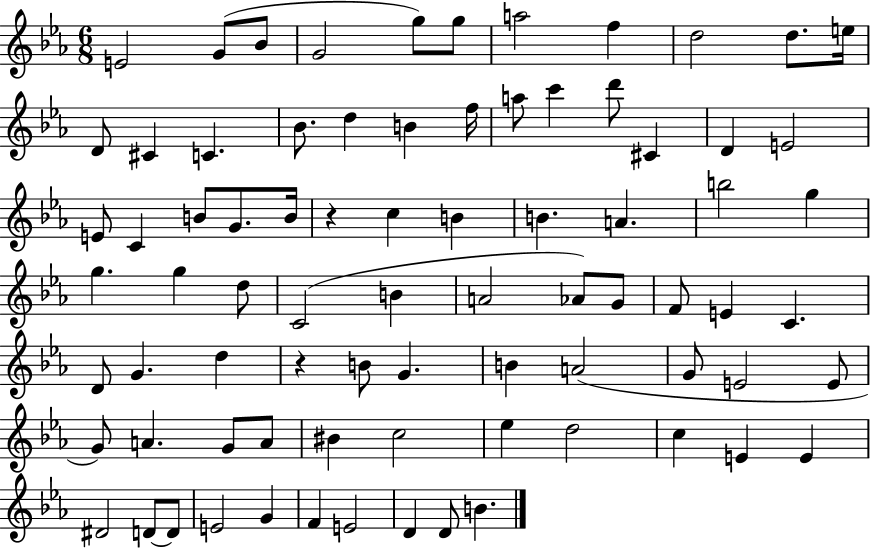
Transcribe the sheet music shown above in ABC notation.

X:1
T:
M:6/8
L:1/8
K:Eb
=E4 (G B | G4 g) g | =a4 f2 | d4 d3/2 =e/2 |
D ^C2 =C3 | B3/2 d2 =B2 f/2 | =a c'2 d' ^C2 | D2 =E4 |
=E C2 =B G3/2 =B/2 | z2 c2 =B2 | =B3 =A3 | =b4 g2 |
g3 g2 d | (C4 =B2 | =A4 _A) G | F =E2 C3 |
D G3 d2 | z2 =B G3 | =B2 (=A4 | G =E4 =E |
G) =A3 G =A | ^B2 c4 | e2 d4 | c2 =E2 =E2 |
^D4 =D- =D | =E4 G2 | F2 =E4 | D2 D =B3 |]